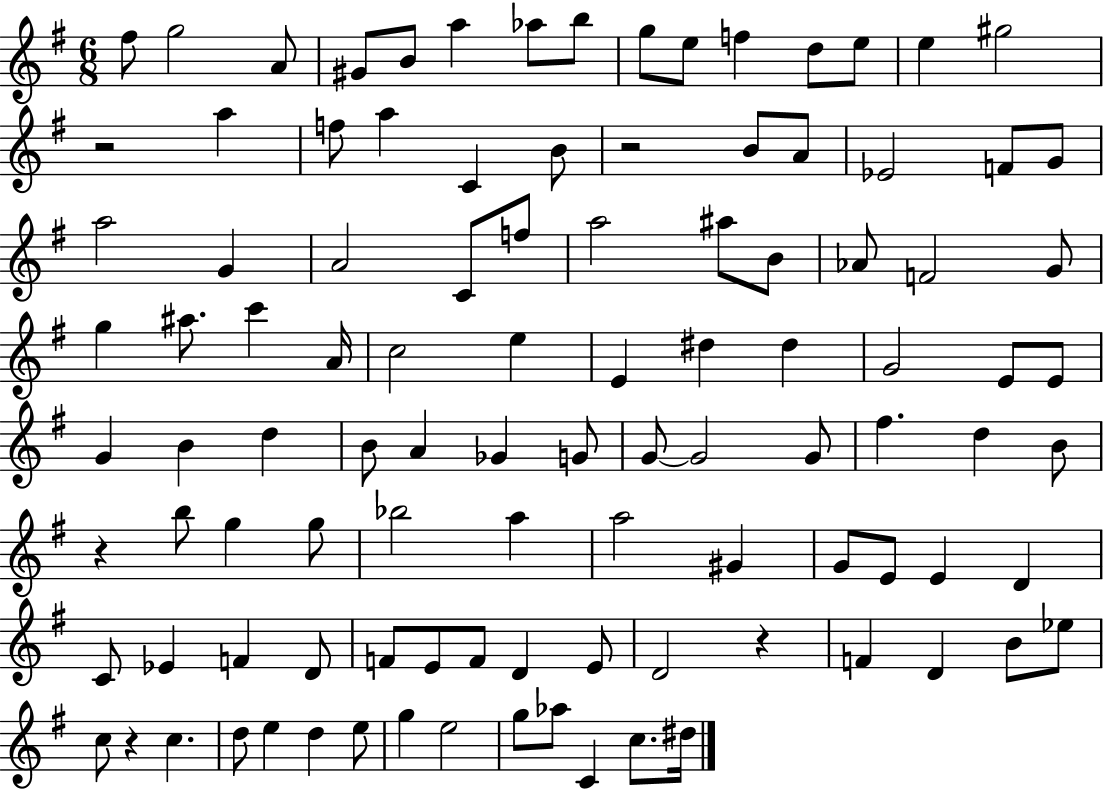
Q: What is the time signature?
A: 6/8